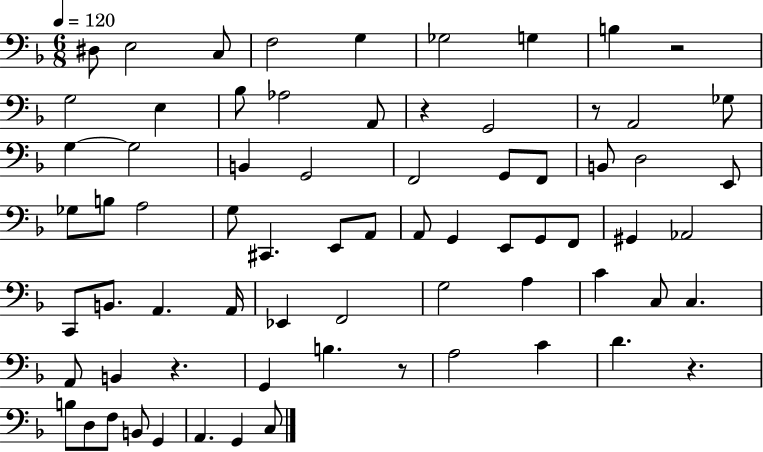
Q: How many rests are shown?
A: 6